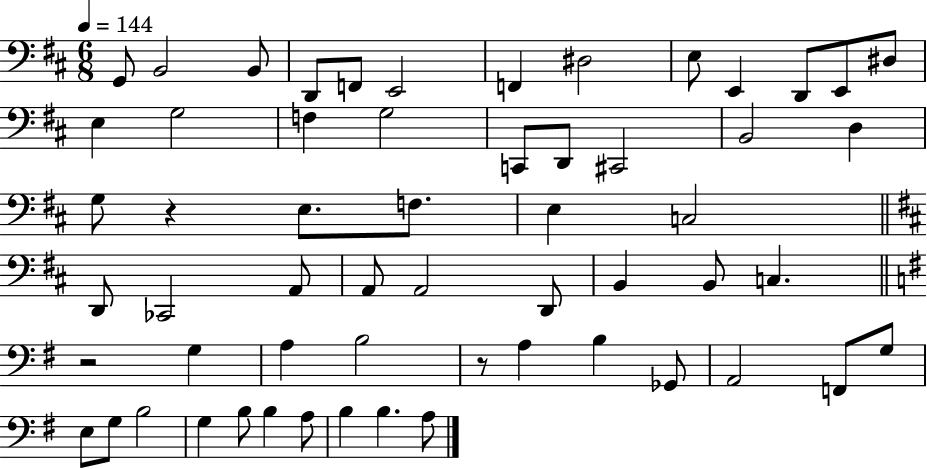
G2/e B2/h B2/e D2/e F2/e E2/h F2/q D#3/h E3/e E2/q D2/e E2/e D#3/e E3/q G3/h F3/q G3/h C2/e D2/e C#2/h B2/h D3/q G3/e R/q E3/e. F3/e. E3/q C3/h D2/e Cb2/h A2/e A2/e A2/h D2/e B2/q B2/e C3/q. R/h G3/q A3/q B3/h R/e A3/q B3/q Gb2/e A2/h F2/e G3/e E3/e G3/e B3/h G3/q B3/e B3/q A3/e B3/q B3/q. A3/e